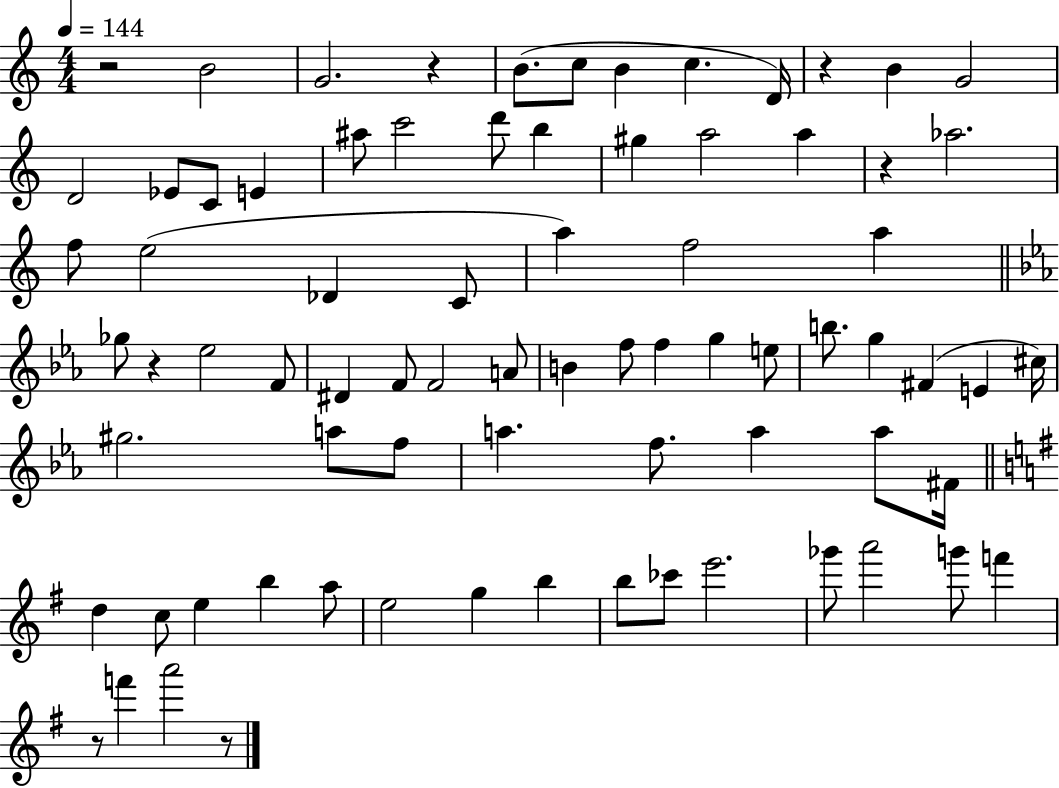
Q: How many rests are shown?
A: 7